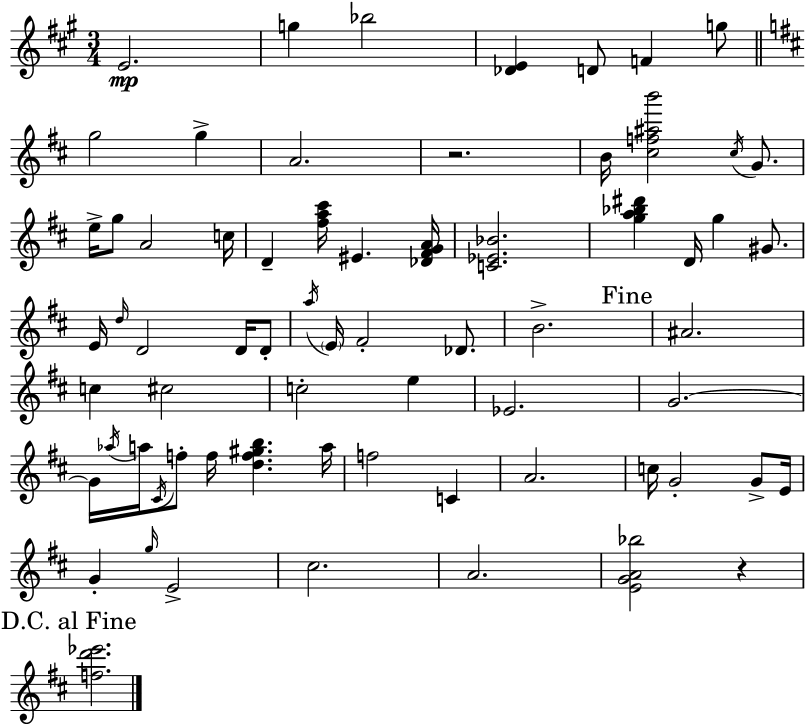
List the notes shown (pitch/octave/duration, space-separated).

E4/h. G5/q Bb5/h [Db4,E4]/q D4/e F4/q G5/e G5/h G5/q A4/h. R/h. B4/s [C#5,F5,A#5,B6]/h {C#5/s} G4/e. E5/s G5/e A4/h C5/s D4/q [F#5,A5,C#6]/s E#4/q. [Db4,F#4,G4,A4]/s [C4,Eb4,Bb4]/h. [G5,A5,Bb5,D#6]/q D4/s G5/q G#4/e. E4/s {D5/s} D4/h D4/s D4/e {A5/s} E4/s F#4/h Db4/e. B4/h. A#4/h. C5/q C#5/h C5/h E5/q Eb4/h. G4/h. G4/s {Ab5/s} A5/s {C#4/s} F5/e F5/s [D5,F5,G#5,B5]/q. A5/s F5/h C4/q A4/h. C5/s G4/h G4/e E4/s G4/q {G5/s} E4/h C#5/h. A4/h. [E4,G4,A4,Bb5]/h R/q [F5,D6,Eb6]/h.